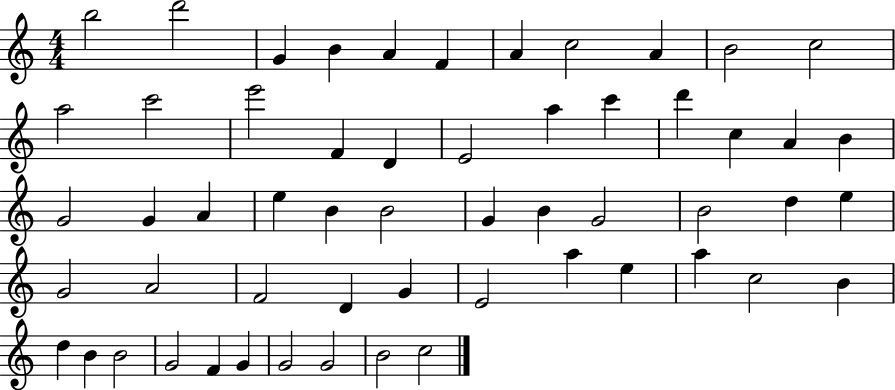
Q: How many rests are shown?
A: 0